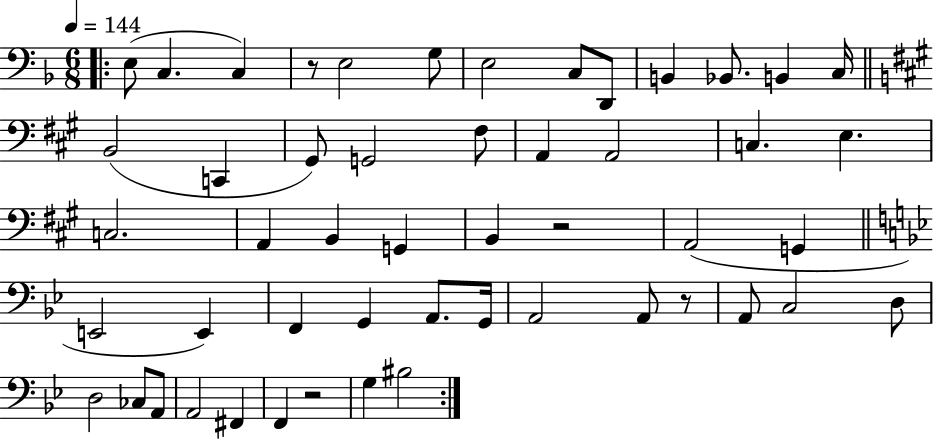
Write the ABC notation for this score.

X:1
T:
M:6/8
L:1/8
Q:1/4=144
K:F clef=bass
|: (E, C,3 C,2) | z E,4 G, | E,4 C, D,, | =B,,2 _B,,3/2 =B,,2 C,/2 ||
K:A clef=bass
(B,,4 =C,,2 | G,,) =G,,4 F, | A,,2 A,,4 | =C,3 E,3 |
=C,6 | A,,2 B,,2 =G,,2 | B,,2 z4 | (A,,4 =G,,2 ||
K:Bb clef=bass
=E,,4 =E,,2) | F,,2 G,,2 A,,3/2 G,,/2 | A,,4 A,, z | A,, C,4 D, |
D,4 _C, A,, | A,,4 ^F,,2 | F,,2 z4 | G,2 ^B,4 :|